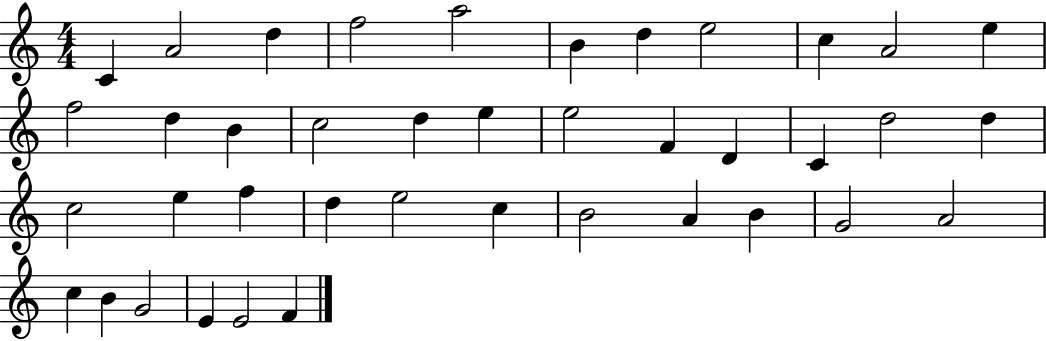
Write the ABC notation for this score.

X:1
T:
M:4/4
L:1/8
K:C
C2 A4 d2 | f4 a4 | B2 d2 e4 | c2 A4 e2 |
f4 d2 B2 | c4 d2 e2 | e4 F2 D2 | C2 d4 d2 |
c4 e2 f2 | d2 e4 c2 | B4 A2 B2 | G4 A4 |
c2 B2 G4 | E2 E4 F2 |]